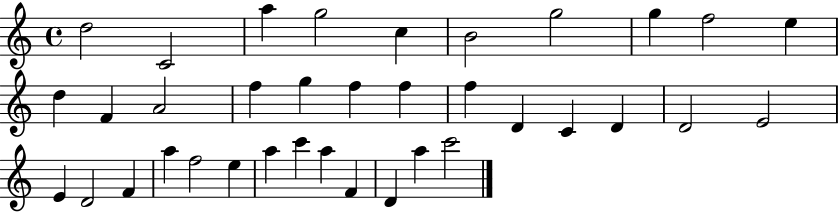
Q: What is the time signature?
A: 4/4